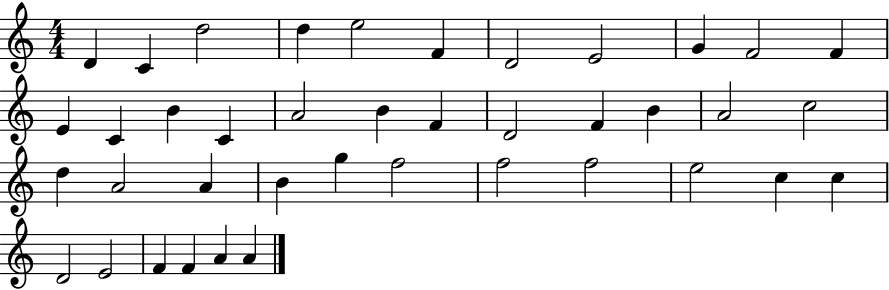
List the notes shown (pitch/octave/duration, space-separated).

D4/q C4/q D5/h D5/q E5/h F4/q D4/h E4/h G4/q F4/h F4/q E4/q C4/q B4/q C4/q A4/h B4/q F4/q D4/h F4/q B4/q A4/h C5/h D5/q A4/h A4/q B4/q G5/q F5/h F5/h F5/h E5/h C5/q C5/q D4/h E4/h F4/q F4/q A4/q A4/q